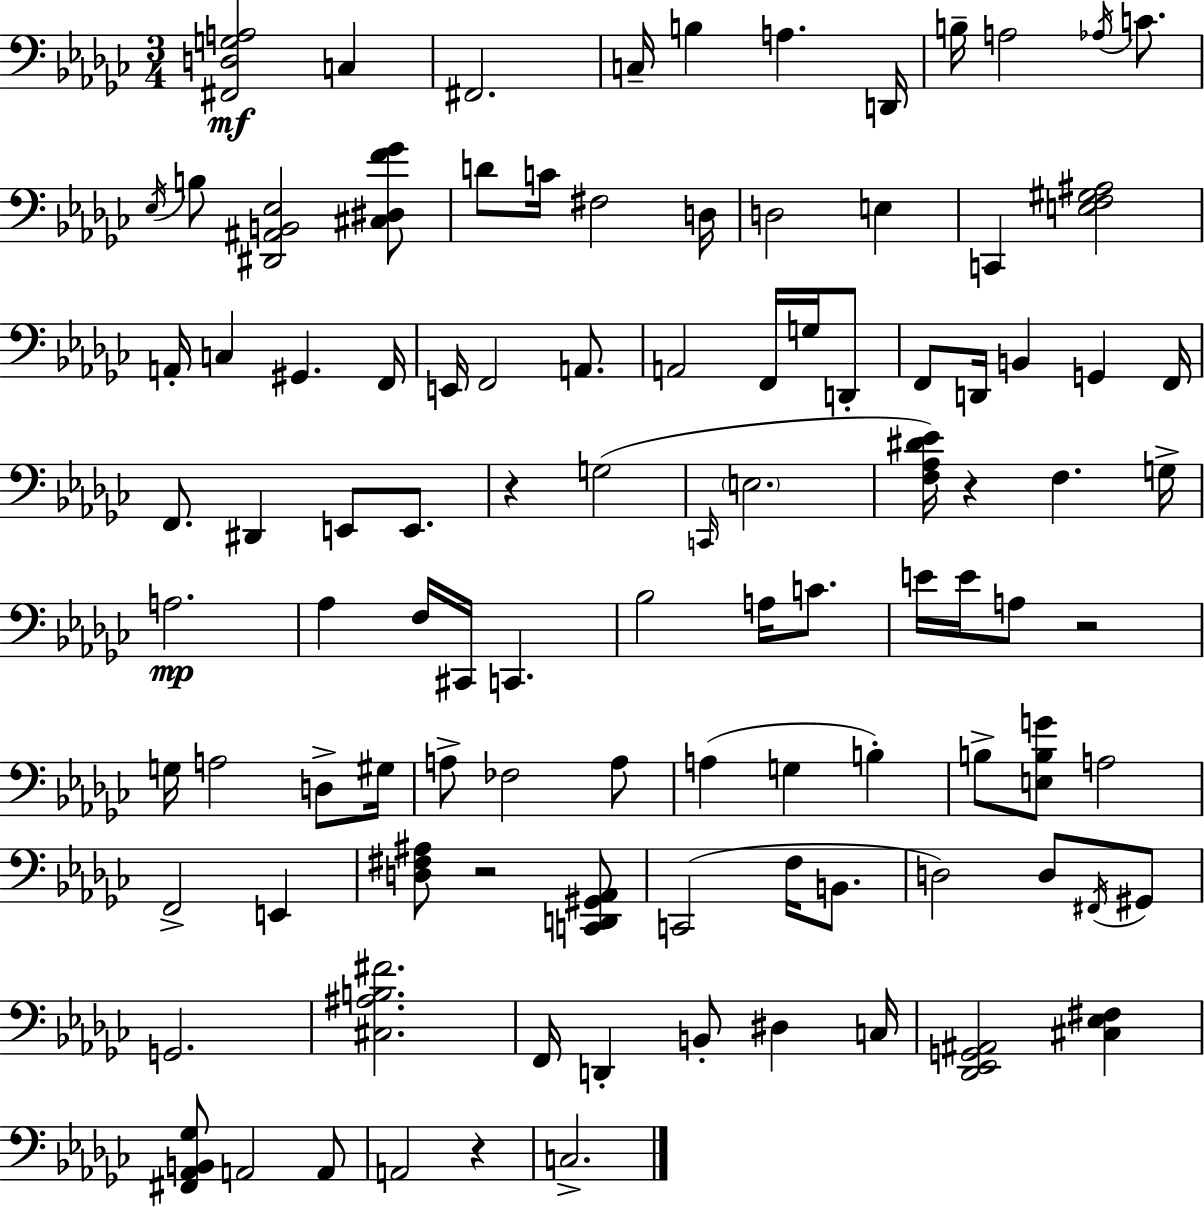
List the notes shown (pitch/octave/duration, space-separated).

[F#2,D3,G3,A3]/h C3/q F#2/h. C3/s B3/q A3/q. D2/s B3/s A3/h {Ab3/s} C4/e. {Eb3/s} B3/e [D#2,A#2,B2,Eb3]/h [C#3,D#3,F4,Gb4]/e D4/e C4/s F#3/h D3/s D3/h E3/q C2/q [E3,F3,G#3,A#3]/h A2/s C3/q G#2/q. F2/s E2/s F2/h A2/e. A2/h F2/s G3/s D2/e F2/e D2/s B2/q G2/q F2/s F2/e. D#2/q E2/e E2/e. R/q G3/h {C2/s} E3/h. [F3,Ab3,D#4,Eb4]/s R/q F3/q. G3/s A3/h. Ab3/q F3/s C#2/s C2/q. Bb3/h A3/s C4/e. E4/s E4/s A3/e R/h G3/s A3/h D3/e G#3/s A3/e Fb3/h A3/e A3/q G3/q B3/q B3/e [E3,B3,G4]/e A3/h F2/h E2/q [D3,F#3,A#3]/e R/h [C2,D2,G#2,Ab2]/e C2/h F3/s B2/e. D3/h D3/e {F#2/s} G#2/e G2/h. [C#3,A#3,B3,F#4]/h. F2/s D2/q B2/e D#3/q C3/s [Db2,Eb2,G2,A#2]/h [C#3,Eb3,F#3]/q [F#2,Ab2,B2,Gb3]/e A2/h A2/e A2/h R/q C3/h.